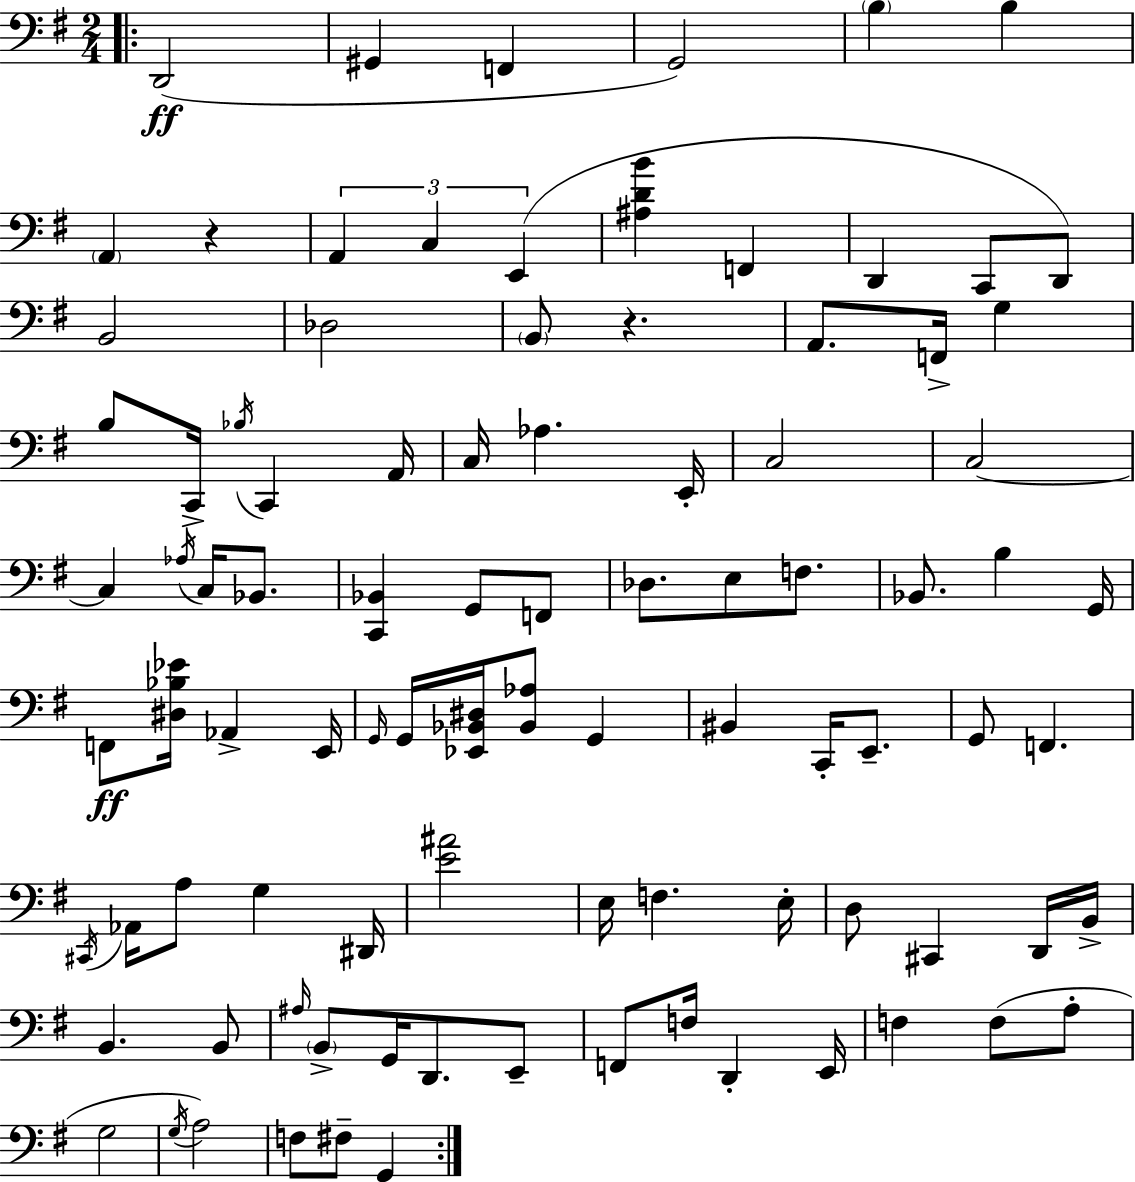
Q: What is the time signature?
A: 2/4